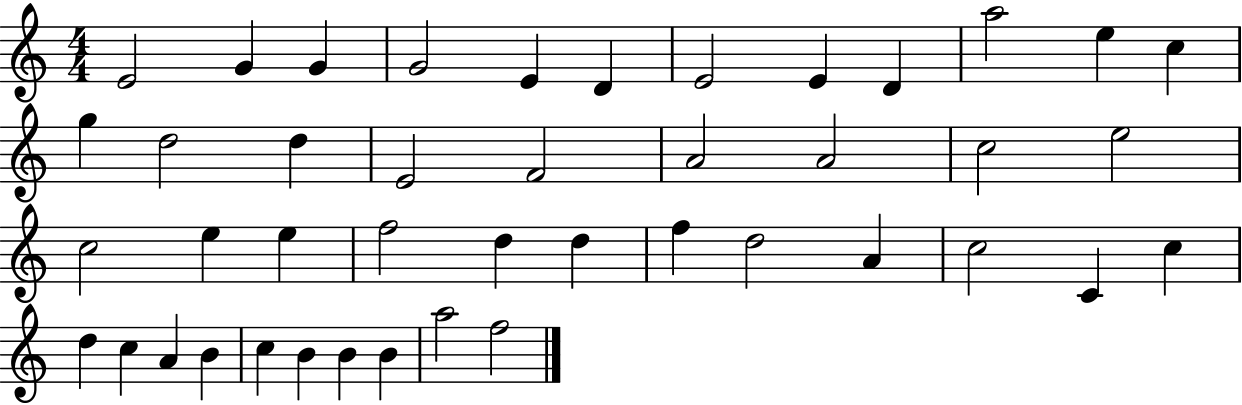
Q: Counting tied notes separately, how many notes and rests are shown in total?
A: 43